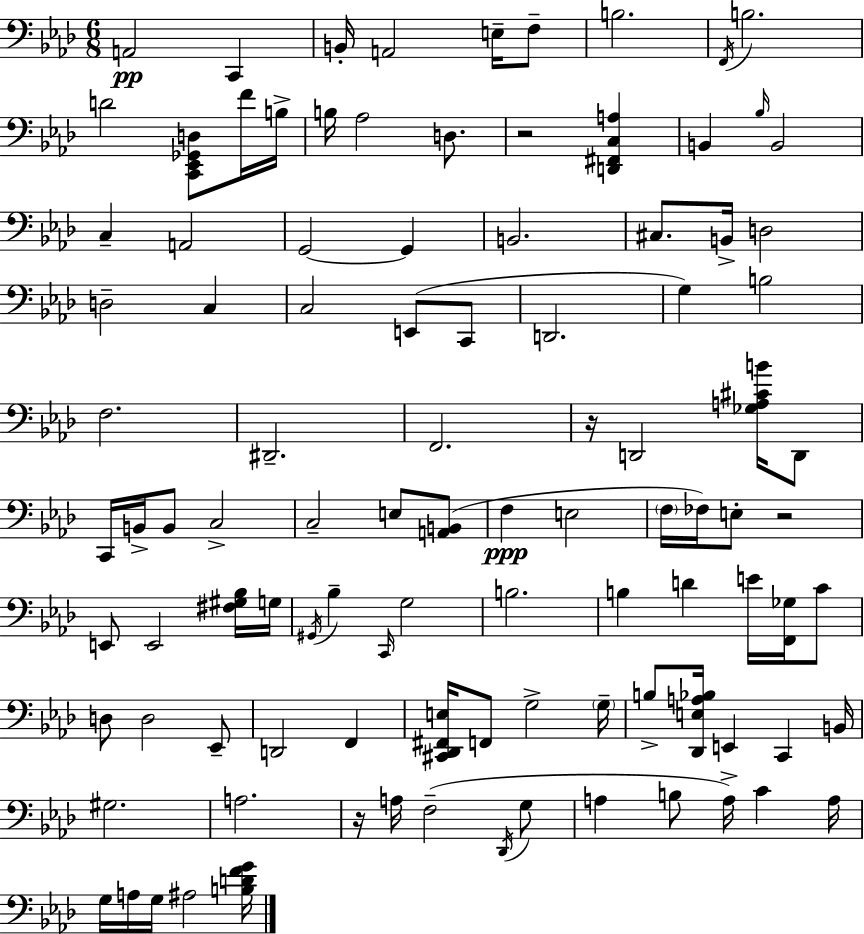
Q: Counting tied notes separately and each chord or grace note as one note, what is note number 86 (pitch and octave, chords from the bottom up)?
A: F3